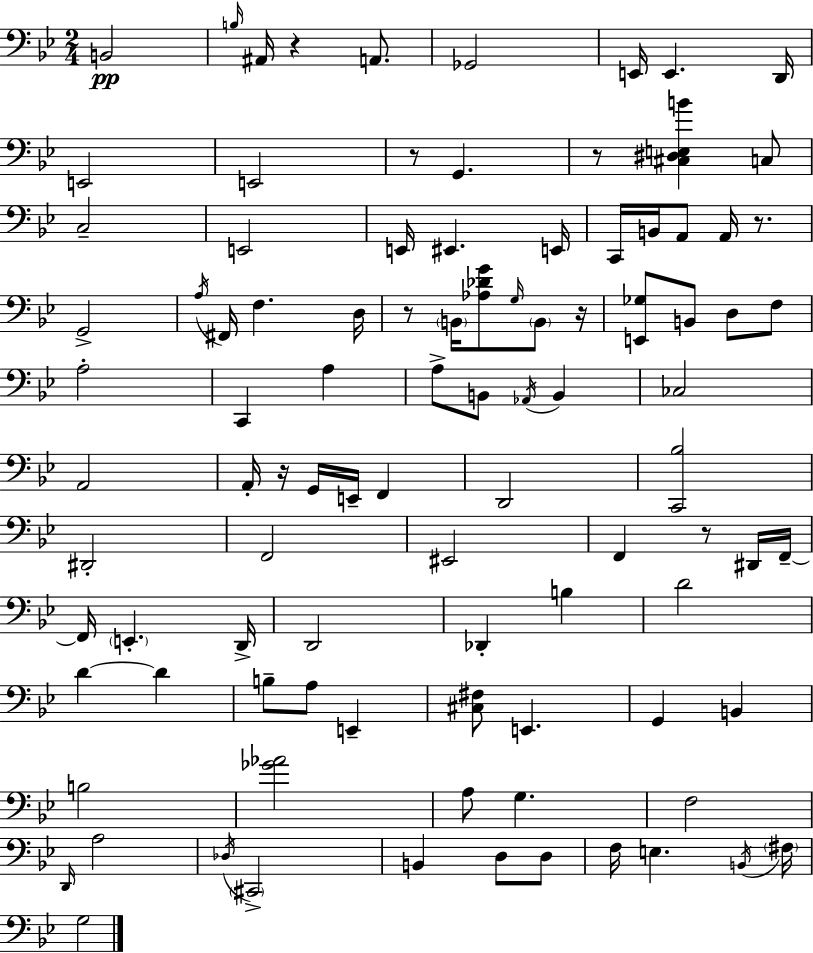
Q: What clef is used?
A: bass